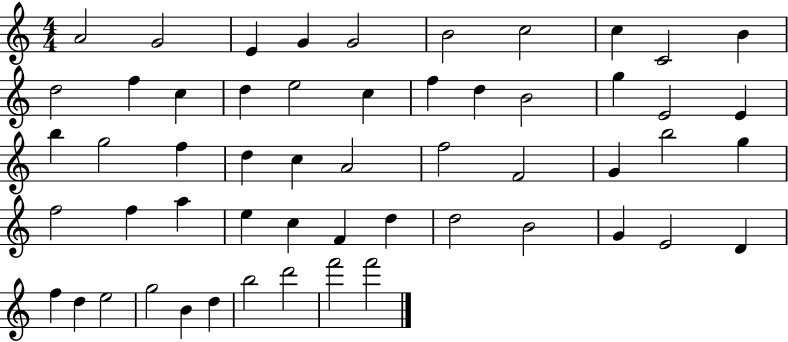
A4/h G4/h E4/q G4/q G4/h B4/h C5/h C5/q C4/h B4/q D5/h F5/q C5/q D5/q E5/h C5/q F5/q D5/q B4/h G5/q E4/h E4/q B5/q G5/h F5/q D5/q C5/q A4/h F5/h F4/h G4/q B5/h G5/q F5/h F5/q A5/q E5/q C5/q F4/q D5/q D5/h B4/h G4/q E4/h D4/q F5/q D5/q E5/h G5/h B4/q D5/q B5/h D6/h F6/h F6/h